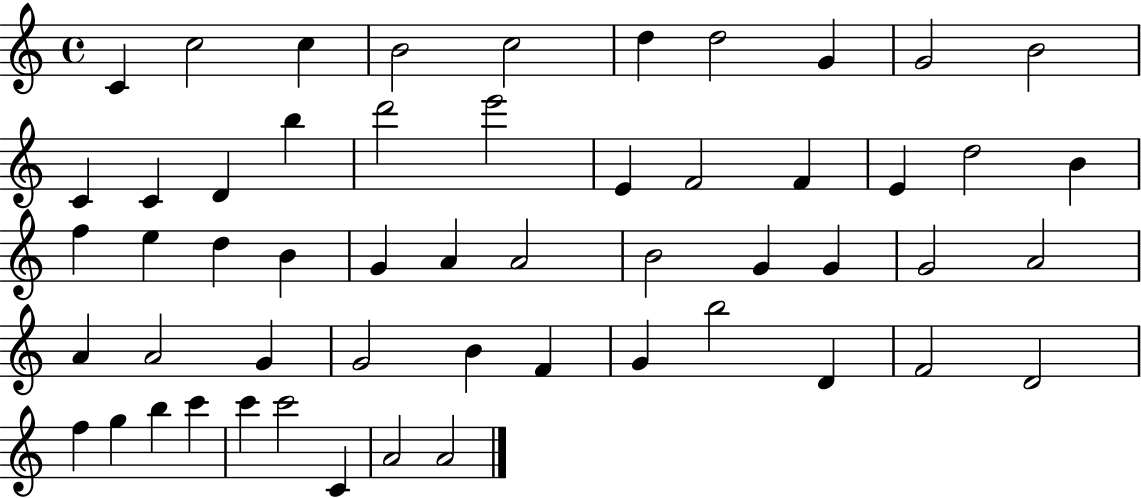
{
  \clef treble
  \time 4/4
  \defaultTimeSignature
  \key c \major
  c'4 c''2 c''4 | b'2 c''2 | d''4 d''2 g'4 | g'2 b'2 | \break c'4 c'4 d'4 b''4 | d'''2 e'''2 | e'4 f'2 f'4 | e'4 d''2 b'4 | \break f''4 e''4 d''4 b'4 | g'4 a'4 a'2 | b'2 g'4 g'4 | g'2 a'2 | \break a'4 a'2 g'4 | g'2 b'4 f'4 | g'4 b''2 d'4 | f'2 d'2 | \break f''4 g''4 b''4 c'''4 | c'''4 c'''2 c'4 | a'2 a'2 | \bar "|."
}